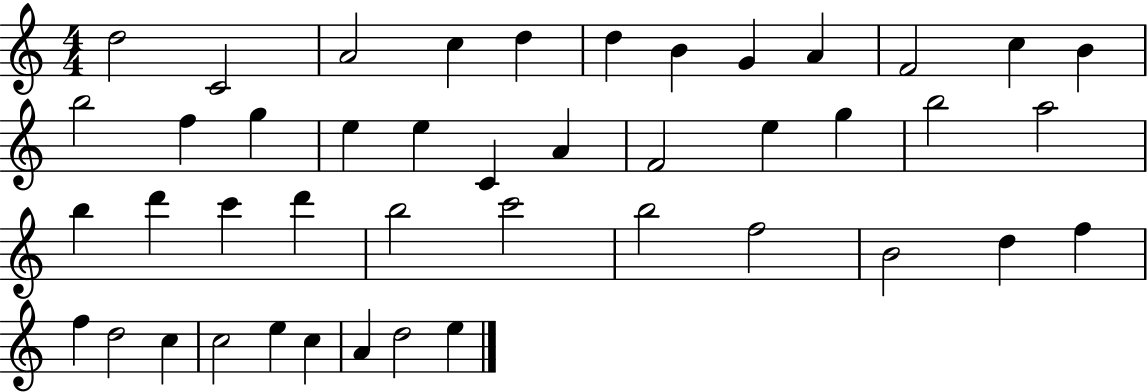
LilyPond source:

{
  \clef treble
  \numericTimeSignature
  \time 4/4
  \key c \major
  d''2 c'2 | a'2 c''4 d''4 | d''4 b'4 g'4 a'4 | f'2 c''4 b'4 | \break b''2 f''4 g''4 | e''4 e''4 c'4 a'4 | f'2 e''4 g''4 | b''2 a''2 | \break b''4 d'''4 c'''4 d'''4 | b''2 c'''2 | b''2 f''2 | b'2 d''4 f''4 | \break f''4 d''2 c''4 | c''2 e''4 c''4 | a'4 d''2 e''4 | \bar "|."
}